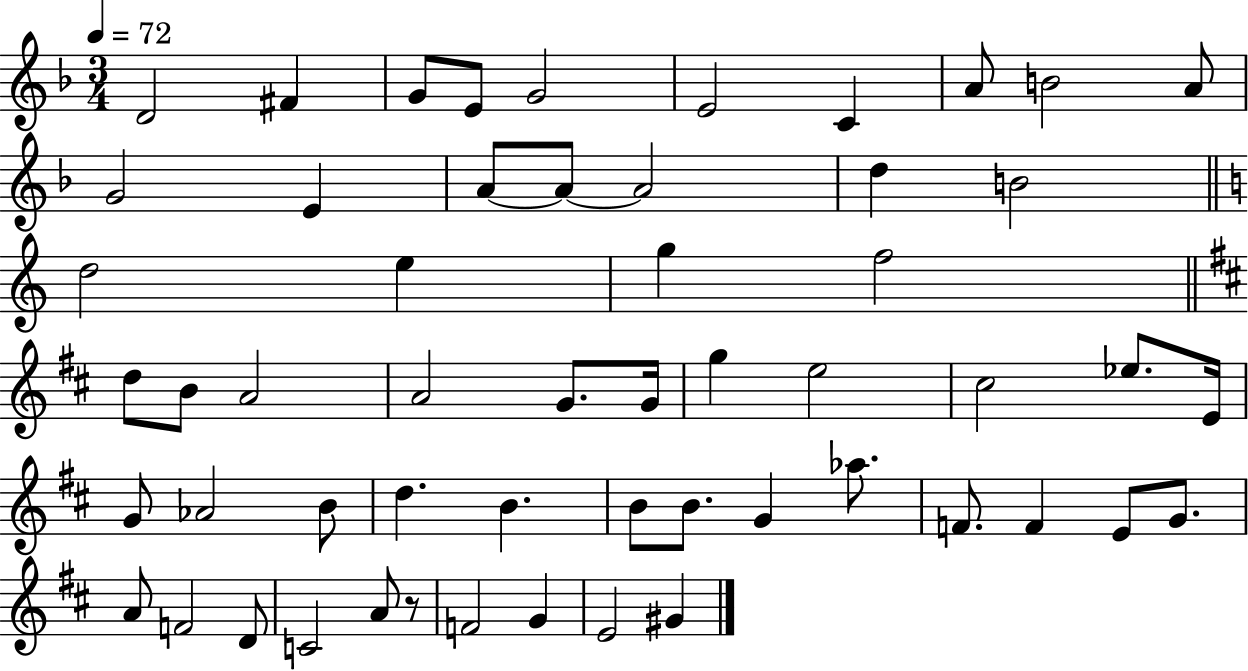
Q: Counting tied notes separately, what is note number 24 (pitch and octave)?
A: A4